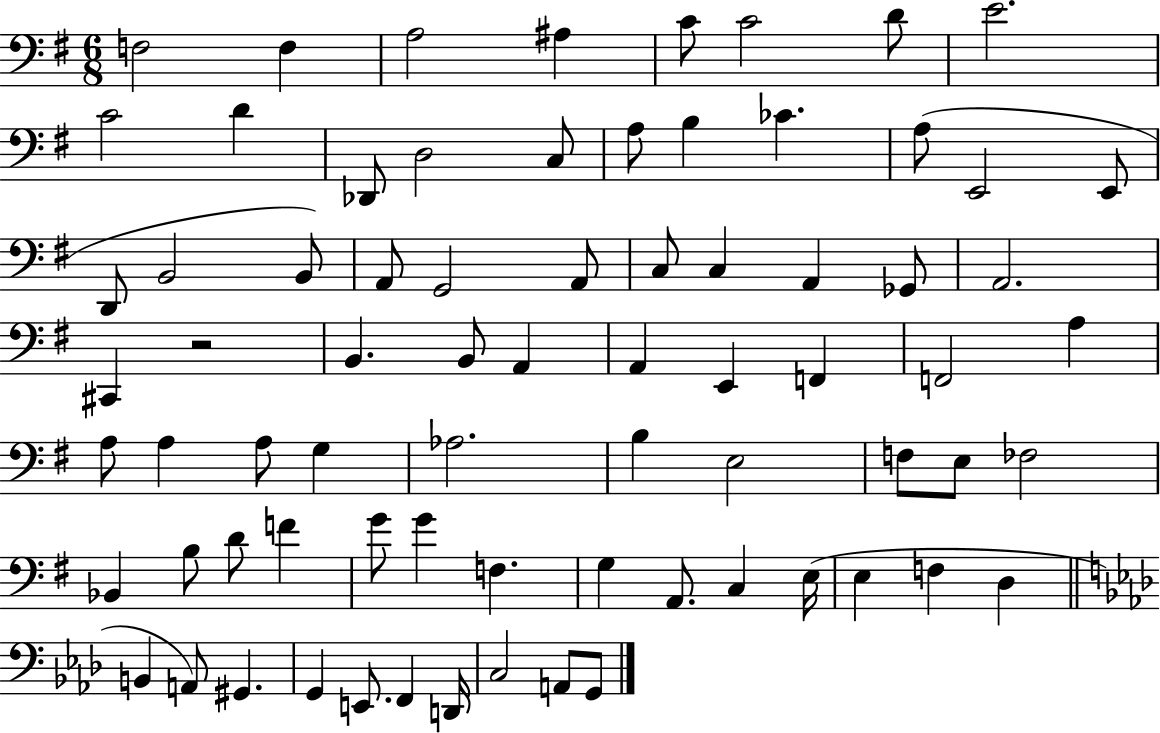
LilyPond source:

{
  \clef bass
  \numericTimeSignature
  \time 6/8
  \key g \major
  f2 f4 | a2 ais4 | c'8 c'2 d'8 | e'2. | \break c'2 d'4 | des,8 d2 c8 | a8 b4 ces'4. | a8( e,2 e,8 | \break d,8 b,2 b,8) | a,8 g,2 a,8 | c8 c4 a,4 ges,8 | a,2. | \break cis,4 r2 | b,4. b,8 a,4 | a,4 e,4 f,4 | f,2 a4 | \break a8 a4 a8 g4 | aes2. | b4 e2 | f8 e8 fes2 | \break bes,4 b8 d'8 f'4 | g'8 g'4 f4. | g4 a,8. c4 e16( | e4 f4 d4 | \break \bar "||" \break \key aes \major b,4 a,8) gis,4. | g,4 e,8. f,4 d,16 | c2 a,8 g,8 | \bar "|."
}